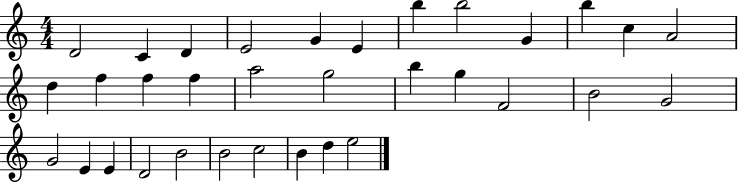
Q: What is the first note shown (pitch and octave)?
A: D4